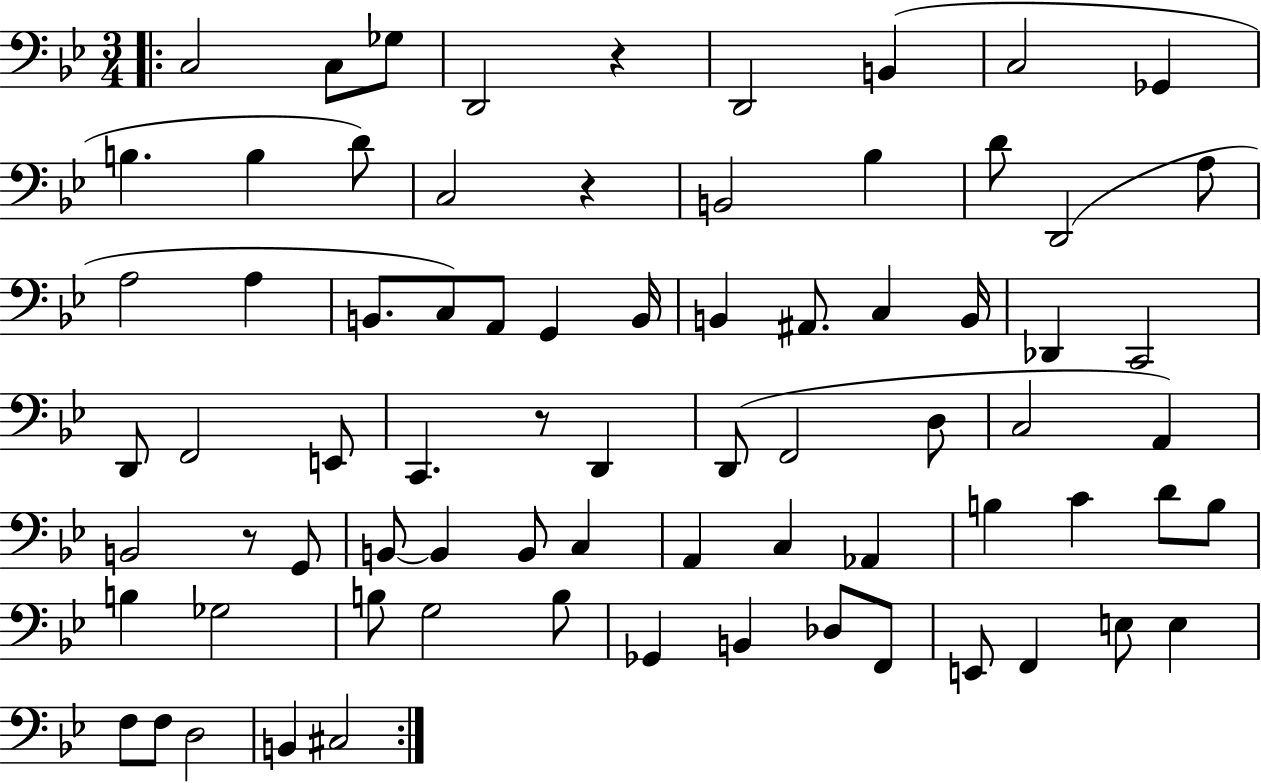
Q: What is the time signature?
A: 3/4